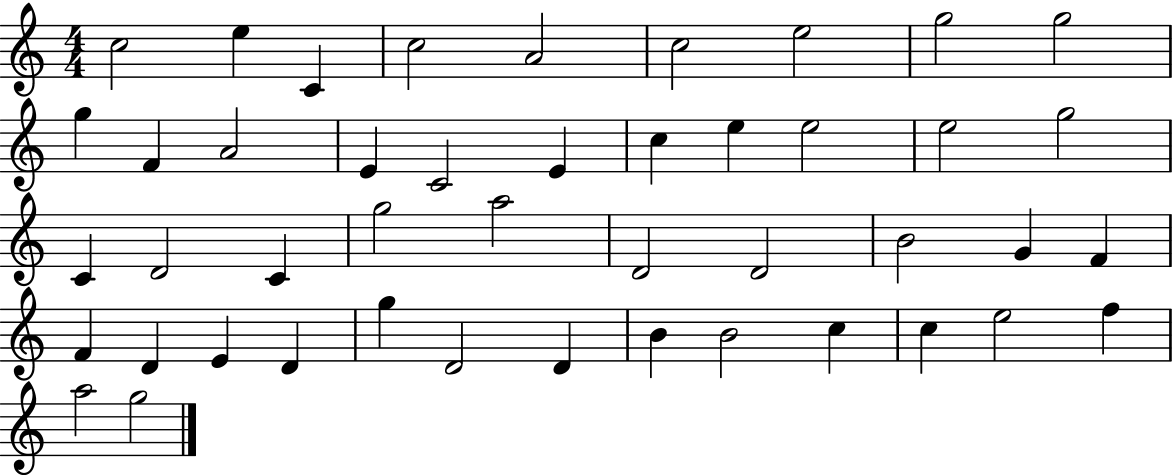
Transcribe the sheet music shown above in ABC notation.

X:1
T:
M:4/4
L:1/8
K:C
c4 e2 C2 | c4 A4 | c4 e4 | g4 g4 |
g2 F2 A4 | E2 C4 E2 | c2 e2 e4 | e4 g4 |
C2 D4 C2 | g4 a4 | D4 D4 | B4 G2 F2 |
F2 D2 E2 D2 | g2 D4 D2 | B2 B4 c2 | c2 e4 f2 |
a4 g4 |]